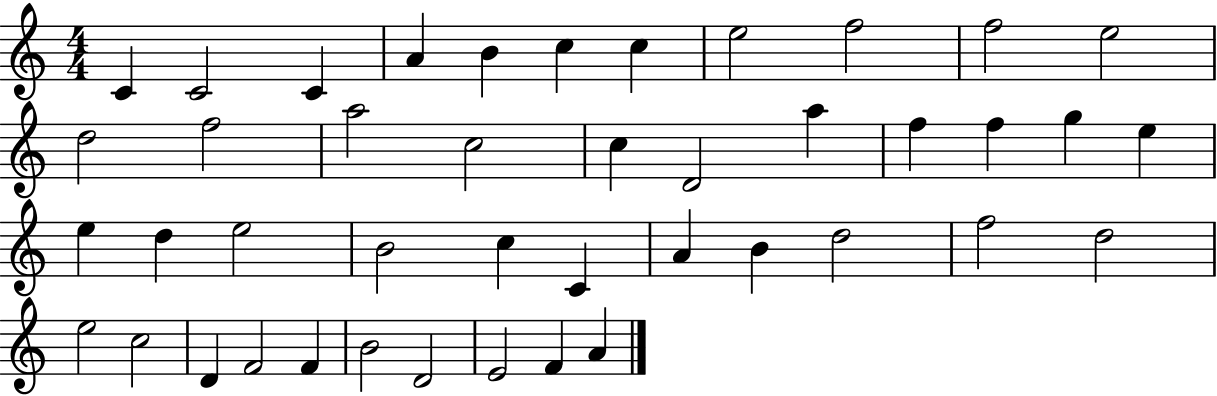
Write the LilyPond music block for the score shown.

{
  \clef treble
  \numericTimeSignature
  \time 4/4
  \key c \major
  c'4 c'2 c'4 | a'4 b'4 c''4 c''4 | e''2 f''2 | f''2 e''2 | \break d''2 f''2 | a''2 c''2 | c''4 d'2 a''4 | f''4 f''4 g''4 e''4 | \break e''4 d''4 e''2 | b'2 c''4 c'4 | a'4 b'4 d''2 | f''2 d''2 | \break e''2 c''2 | d'4 f'2 f'4 | b'2 d'2 | e'2 f'4 a'4 | \break \bar "|."
}